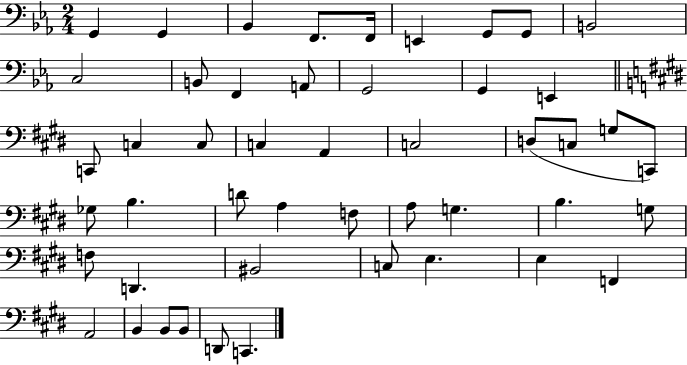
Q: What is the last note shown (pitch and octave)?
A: C2